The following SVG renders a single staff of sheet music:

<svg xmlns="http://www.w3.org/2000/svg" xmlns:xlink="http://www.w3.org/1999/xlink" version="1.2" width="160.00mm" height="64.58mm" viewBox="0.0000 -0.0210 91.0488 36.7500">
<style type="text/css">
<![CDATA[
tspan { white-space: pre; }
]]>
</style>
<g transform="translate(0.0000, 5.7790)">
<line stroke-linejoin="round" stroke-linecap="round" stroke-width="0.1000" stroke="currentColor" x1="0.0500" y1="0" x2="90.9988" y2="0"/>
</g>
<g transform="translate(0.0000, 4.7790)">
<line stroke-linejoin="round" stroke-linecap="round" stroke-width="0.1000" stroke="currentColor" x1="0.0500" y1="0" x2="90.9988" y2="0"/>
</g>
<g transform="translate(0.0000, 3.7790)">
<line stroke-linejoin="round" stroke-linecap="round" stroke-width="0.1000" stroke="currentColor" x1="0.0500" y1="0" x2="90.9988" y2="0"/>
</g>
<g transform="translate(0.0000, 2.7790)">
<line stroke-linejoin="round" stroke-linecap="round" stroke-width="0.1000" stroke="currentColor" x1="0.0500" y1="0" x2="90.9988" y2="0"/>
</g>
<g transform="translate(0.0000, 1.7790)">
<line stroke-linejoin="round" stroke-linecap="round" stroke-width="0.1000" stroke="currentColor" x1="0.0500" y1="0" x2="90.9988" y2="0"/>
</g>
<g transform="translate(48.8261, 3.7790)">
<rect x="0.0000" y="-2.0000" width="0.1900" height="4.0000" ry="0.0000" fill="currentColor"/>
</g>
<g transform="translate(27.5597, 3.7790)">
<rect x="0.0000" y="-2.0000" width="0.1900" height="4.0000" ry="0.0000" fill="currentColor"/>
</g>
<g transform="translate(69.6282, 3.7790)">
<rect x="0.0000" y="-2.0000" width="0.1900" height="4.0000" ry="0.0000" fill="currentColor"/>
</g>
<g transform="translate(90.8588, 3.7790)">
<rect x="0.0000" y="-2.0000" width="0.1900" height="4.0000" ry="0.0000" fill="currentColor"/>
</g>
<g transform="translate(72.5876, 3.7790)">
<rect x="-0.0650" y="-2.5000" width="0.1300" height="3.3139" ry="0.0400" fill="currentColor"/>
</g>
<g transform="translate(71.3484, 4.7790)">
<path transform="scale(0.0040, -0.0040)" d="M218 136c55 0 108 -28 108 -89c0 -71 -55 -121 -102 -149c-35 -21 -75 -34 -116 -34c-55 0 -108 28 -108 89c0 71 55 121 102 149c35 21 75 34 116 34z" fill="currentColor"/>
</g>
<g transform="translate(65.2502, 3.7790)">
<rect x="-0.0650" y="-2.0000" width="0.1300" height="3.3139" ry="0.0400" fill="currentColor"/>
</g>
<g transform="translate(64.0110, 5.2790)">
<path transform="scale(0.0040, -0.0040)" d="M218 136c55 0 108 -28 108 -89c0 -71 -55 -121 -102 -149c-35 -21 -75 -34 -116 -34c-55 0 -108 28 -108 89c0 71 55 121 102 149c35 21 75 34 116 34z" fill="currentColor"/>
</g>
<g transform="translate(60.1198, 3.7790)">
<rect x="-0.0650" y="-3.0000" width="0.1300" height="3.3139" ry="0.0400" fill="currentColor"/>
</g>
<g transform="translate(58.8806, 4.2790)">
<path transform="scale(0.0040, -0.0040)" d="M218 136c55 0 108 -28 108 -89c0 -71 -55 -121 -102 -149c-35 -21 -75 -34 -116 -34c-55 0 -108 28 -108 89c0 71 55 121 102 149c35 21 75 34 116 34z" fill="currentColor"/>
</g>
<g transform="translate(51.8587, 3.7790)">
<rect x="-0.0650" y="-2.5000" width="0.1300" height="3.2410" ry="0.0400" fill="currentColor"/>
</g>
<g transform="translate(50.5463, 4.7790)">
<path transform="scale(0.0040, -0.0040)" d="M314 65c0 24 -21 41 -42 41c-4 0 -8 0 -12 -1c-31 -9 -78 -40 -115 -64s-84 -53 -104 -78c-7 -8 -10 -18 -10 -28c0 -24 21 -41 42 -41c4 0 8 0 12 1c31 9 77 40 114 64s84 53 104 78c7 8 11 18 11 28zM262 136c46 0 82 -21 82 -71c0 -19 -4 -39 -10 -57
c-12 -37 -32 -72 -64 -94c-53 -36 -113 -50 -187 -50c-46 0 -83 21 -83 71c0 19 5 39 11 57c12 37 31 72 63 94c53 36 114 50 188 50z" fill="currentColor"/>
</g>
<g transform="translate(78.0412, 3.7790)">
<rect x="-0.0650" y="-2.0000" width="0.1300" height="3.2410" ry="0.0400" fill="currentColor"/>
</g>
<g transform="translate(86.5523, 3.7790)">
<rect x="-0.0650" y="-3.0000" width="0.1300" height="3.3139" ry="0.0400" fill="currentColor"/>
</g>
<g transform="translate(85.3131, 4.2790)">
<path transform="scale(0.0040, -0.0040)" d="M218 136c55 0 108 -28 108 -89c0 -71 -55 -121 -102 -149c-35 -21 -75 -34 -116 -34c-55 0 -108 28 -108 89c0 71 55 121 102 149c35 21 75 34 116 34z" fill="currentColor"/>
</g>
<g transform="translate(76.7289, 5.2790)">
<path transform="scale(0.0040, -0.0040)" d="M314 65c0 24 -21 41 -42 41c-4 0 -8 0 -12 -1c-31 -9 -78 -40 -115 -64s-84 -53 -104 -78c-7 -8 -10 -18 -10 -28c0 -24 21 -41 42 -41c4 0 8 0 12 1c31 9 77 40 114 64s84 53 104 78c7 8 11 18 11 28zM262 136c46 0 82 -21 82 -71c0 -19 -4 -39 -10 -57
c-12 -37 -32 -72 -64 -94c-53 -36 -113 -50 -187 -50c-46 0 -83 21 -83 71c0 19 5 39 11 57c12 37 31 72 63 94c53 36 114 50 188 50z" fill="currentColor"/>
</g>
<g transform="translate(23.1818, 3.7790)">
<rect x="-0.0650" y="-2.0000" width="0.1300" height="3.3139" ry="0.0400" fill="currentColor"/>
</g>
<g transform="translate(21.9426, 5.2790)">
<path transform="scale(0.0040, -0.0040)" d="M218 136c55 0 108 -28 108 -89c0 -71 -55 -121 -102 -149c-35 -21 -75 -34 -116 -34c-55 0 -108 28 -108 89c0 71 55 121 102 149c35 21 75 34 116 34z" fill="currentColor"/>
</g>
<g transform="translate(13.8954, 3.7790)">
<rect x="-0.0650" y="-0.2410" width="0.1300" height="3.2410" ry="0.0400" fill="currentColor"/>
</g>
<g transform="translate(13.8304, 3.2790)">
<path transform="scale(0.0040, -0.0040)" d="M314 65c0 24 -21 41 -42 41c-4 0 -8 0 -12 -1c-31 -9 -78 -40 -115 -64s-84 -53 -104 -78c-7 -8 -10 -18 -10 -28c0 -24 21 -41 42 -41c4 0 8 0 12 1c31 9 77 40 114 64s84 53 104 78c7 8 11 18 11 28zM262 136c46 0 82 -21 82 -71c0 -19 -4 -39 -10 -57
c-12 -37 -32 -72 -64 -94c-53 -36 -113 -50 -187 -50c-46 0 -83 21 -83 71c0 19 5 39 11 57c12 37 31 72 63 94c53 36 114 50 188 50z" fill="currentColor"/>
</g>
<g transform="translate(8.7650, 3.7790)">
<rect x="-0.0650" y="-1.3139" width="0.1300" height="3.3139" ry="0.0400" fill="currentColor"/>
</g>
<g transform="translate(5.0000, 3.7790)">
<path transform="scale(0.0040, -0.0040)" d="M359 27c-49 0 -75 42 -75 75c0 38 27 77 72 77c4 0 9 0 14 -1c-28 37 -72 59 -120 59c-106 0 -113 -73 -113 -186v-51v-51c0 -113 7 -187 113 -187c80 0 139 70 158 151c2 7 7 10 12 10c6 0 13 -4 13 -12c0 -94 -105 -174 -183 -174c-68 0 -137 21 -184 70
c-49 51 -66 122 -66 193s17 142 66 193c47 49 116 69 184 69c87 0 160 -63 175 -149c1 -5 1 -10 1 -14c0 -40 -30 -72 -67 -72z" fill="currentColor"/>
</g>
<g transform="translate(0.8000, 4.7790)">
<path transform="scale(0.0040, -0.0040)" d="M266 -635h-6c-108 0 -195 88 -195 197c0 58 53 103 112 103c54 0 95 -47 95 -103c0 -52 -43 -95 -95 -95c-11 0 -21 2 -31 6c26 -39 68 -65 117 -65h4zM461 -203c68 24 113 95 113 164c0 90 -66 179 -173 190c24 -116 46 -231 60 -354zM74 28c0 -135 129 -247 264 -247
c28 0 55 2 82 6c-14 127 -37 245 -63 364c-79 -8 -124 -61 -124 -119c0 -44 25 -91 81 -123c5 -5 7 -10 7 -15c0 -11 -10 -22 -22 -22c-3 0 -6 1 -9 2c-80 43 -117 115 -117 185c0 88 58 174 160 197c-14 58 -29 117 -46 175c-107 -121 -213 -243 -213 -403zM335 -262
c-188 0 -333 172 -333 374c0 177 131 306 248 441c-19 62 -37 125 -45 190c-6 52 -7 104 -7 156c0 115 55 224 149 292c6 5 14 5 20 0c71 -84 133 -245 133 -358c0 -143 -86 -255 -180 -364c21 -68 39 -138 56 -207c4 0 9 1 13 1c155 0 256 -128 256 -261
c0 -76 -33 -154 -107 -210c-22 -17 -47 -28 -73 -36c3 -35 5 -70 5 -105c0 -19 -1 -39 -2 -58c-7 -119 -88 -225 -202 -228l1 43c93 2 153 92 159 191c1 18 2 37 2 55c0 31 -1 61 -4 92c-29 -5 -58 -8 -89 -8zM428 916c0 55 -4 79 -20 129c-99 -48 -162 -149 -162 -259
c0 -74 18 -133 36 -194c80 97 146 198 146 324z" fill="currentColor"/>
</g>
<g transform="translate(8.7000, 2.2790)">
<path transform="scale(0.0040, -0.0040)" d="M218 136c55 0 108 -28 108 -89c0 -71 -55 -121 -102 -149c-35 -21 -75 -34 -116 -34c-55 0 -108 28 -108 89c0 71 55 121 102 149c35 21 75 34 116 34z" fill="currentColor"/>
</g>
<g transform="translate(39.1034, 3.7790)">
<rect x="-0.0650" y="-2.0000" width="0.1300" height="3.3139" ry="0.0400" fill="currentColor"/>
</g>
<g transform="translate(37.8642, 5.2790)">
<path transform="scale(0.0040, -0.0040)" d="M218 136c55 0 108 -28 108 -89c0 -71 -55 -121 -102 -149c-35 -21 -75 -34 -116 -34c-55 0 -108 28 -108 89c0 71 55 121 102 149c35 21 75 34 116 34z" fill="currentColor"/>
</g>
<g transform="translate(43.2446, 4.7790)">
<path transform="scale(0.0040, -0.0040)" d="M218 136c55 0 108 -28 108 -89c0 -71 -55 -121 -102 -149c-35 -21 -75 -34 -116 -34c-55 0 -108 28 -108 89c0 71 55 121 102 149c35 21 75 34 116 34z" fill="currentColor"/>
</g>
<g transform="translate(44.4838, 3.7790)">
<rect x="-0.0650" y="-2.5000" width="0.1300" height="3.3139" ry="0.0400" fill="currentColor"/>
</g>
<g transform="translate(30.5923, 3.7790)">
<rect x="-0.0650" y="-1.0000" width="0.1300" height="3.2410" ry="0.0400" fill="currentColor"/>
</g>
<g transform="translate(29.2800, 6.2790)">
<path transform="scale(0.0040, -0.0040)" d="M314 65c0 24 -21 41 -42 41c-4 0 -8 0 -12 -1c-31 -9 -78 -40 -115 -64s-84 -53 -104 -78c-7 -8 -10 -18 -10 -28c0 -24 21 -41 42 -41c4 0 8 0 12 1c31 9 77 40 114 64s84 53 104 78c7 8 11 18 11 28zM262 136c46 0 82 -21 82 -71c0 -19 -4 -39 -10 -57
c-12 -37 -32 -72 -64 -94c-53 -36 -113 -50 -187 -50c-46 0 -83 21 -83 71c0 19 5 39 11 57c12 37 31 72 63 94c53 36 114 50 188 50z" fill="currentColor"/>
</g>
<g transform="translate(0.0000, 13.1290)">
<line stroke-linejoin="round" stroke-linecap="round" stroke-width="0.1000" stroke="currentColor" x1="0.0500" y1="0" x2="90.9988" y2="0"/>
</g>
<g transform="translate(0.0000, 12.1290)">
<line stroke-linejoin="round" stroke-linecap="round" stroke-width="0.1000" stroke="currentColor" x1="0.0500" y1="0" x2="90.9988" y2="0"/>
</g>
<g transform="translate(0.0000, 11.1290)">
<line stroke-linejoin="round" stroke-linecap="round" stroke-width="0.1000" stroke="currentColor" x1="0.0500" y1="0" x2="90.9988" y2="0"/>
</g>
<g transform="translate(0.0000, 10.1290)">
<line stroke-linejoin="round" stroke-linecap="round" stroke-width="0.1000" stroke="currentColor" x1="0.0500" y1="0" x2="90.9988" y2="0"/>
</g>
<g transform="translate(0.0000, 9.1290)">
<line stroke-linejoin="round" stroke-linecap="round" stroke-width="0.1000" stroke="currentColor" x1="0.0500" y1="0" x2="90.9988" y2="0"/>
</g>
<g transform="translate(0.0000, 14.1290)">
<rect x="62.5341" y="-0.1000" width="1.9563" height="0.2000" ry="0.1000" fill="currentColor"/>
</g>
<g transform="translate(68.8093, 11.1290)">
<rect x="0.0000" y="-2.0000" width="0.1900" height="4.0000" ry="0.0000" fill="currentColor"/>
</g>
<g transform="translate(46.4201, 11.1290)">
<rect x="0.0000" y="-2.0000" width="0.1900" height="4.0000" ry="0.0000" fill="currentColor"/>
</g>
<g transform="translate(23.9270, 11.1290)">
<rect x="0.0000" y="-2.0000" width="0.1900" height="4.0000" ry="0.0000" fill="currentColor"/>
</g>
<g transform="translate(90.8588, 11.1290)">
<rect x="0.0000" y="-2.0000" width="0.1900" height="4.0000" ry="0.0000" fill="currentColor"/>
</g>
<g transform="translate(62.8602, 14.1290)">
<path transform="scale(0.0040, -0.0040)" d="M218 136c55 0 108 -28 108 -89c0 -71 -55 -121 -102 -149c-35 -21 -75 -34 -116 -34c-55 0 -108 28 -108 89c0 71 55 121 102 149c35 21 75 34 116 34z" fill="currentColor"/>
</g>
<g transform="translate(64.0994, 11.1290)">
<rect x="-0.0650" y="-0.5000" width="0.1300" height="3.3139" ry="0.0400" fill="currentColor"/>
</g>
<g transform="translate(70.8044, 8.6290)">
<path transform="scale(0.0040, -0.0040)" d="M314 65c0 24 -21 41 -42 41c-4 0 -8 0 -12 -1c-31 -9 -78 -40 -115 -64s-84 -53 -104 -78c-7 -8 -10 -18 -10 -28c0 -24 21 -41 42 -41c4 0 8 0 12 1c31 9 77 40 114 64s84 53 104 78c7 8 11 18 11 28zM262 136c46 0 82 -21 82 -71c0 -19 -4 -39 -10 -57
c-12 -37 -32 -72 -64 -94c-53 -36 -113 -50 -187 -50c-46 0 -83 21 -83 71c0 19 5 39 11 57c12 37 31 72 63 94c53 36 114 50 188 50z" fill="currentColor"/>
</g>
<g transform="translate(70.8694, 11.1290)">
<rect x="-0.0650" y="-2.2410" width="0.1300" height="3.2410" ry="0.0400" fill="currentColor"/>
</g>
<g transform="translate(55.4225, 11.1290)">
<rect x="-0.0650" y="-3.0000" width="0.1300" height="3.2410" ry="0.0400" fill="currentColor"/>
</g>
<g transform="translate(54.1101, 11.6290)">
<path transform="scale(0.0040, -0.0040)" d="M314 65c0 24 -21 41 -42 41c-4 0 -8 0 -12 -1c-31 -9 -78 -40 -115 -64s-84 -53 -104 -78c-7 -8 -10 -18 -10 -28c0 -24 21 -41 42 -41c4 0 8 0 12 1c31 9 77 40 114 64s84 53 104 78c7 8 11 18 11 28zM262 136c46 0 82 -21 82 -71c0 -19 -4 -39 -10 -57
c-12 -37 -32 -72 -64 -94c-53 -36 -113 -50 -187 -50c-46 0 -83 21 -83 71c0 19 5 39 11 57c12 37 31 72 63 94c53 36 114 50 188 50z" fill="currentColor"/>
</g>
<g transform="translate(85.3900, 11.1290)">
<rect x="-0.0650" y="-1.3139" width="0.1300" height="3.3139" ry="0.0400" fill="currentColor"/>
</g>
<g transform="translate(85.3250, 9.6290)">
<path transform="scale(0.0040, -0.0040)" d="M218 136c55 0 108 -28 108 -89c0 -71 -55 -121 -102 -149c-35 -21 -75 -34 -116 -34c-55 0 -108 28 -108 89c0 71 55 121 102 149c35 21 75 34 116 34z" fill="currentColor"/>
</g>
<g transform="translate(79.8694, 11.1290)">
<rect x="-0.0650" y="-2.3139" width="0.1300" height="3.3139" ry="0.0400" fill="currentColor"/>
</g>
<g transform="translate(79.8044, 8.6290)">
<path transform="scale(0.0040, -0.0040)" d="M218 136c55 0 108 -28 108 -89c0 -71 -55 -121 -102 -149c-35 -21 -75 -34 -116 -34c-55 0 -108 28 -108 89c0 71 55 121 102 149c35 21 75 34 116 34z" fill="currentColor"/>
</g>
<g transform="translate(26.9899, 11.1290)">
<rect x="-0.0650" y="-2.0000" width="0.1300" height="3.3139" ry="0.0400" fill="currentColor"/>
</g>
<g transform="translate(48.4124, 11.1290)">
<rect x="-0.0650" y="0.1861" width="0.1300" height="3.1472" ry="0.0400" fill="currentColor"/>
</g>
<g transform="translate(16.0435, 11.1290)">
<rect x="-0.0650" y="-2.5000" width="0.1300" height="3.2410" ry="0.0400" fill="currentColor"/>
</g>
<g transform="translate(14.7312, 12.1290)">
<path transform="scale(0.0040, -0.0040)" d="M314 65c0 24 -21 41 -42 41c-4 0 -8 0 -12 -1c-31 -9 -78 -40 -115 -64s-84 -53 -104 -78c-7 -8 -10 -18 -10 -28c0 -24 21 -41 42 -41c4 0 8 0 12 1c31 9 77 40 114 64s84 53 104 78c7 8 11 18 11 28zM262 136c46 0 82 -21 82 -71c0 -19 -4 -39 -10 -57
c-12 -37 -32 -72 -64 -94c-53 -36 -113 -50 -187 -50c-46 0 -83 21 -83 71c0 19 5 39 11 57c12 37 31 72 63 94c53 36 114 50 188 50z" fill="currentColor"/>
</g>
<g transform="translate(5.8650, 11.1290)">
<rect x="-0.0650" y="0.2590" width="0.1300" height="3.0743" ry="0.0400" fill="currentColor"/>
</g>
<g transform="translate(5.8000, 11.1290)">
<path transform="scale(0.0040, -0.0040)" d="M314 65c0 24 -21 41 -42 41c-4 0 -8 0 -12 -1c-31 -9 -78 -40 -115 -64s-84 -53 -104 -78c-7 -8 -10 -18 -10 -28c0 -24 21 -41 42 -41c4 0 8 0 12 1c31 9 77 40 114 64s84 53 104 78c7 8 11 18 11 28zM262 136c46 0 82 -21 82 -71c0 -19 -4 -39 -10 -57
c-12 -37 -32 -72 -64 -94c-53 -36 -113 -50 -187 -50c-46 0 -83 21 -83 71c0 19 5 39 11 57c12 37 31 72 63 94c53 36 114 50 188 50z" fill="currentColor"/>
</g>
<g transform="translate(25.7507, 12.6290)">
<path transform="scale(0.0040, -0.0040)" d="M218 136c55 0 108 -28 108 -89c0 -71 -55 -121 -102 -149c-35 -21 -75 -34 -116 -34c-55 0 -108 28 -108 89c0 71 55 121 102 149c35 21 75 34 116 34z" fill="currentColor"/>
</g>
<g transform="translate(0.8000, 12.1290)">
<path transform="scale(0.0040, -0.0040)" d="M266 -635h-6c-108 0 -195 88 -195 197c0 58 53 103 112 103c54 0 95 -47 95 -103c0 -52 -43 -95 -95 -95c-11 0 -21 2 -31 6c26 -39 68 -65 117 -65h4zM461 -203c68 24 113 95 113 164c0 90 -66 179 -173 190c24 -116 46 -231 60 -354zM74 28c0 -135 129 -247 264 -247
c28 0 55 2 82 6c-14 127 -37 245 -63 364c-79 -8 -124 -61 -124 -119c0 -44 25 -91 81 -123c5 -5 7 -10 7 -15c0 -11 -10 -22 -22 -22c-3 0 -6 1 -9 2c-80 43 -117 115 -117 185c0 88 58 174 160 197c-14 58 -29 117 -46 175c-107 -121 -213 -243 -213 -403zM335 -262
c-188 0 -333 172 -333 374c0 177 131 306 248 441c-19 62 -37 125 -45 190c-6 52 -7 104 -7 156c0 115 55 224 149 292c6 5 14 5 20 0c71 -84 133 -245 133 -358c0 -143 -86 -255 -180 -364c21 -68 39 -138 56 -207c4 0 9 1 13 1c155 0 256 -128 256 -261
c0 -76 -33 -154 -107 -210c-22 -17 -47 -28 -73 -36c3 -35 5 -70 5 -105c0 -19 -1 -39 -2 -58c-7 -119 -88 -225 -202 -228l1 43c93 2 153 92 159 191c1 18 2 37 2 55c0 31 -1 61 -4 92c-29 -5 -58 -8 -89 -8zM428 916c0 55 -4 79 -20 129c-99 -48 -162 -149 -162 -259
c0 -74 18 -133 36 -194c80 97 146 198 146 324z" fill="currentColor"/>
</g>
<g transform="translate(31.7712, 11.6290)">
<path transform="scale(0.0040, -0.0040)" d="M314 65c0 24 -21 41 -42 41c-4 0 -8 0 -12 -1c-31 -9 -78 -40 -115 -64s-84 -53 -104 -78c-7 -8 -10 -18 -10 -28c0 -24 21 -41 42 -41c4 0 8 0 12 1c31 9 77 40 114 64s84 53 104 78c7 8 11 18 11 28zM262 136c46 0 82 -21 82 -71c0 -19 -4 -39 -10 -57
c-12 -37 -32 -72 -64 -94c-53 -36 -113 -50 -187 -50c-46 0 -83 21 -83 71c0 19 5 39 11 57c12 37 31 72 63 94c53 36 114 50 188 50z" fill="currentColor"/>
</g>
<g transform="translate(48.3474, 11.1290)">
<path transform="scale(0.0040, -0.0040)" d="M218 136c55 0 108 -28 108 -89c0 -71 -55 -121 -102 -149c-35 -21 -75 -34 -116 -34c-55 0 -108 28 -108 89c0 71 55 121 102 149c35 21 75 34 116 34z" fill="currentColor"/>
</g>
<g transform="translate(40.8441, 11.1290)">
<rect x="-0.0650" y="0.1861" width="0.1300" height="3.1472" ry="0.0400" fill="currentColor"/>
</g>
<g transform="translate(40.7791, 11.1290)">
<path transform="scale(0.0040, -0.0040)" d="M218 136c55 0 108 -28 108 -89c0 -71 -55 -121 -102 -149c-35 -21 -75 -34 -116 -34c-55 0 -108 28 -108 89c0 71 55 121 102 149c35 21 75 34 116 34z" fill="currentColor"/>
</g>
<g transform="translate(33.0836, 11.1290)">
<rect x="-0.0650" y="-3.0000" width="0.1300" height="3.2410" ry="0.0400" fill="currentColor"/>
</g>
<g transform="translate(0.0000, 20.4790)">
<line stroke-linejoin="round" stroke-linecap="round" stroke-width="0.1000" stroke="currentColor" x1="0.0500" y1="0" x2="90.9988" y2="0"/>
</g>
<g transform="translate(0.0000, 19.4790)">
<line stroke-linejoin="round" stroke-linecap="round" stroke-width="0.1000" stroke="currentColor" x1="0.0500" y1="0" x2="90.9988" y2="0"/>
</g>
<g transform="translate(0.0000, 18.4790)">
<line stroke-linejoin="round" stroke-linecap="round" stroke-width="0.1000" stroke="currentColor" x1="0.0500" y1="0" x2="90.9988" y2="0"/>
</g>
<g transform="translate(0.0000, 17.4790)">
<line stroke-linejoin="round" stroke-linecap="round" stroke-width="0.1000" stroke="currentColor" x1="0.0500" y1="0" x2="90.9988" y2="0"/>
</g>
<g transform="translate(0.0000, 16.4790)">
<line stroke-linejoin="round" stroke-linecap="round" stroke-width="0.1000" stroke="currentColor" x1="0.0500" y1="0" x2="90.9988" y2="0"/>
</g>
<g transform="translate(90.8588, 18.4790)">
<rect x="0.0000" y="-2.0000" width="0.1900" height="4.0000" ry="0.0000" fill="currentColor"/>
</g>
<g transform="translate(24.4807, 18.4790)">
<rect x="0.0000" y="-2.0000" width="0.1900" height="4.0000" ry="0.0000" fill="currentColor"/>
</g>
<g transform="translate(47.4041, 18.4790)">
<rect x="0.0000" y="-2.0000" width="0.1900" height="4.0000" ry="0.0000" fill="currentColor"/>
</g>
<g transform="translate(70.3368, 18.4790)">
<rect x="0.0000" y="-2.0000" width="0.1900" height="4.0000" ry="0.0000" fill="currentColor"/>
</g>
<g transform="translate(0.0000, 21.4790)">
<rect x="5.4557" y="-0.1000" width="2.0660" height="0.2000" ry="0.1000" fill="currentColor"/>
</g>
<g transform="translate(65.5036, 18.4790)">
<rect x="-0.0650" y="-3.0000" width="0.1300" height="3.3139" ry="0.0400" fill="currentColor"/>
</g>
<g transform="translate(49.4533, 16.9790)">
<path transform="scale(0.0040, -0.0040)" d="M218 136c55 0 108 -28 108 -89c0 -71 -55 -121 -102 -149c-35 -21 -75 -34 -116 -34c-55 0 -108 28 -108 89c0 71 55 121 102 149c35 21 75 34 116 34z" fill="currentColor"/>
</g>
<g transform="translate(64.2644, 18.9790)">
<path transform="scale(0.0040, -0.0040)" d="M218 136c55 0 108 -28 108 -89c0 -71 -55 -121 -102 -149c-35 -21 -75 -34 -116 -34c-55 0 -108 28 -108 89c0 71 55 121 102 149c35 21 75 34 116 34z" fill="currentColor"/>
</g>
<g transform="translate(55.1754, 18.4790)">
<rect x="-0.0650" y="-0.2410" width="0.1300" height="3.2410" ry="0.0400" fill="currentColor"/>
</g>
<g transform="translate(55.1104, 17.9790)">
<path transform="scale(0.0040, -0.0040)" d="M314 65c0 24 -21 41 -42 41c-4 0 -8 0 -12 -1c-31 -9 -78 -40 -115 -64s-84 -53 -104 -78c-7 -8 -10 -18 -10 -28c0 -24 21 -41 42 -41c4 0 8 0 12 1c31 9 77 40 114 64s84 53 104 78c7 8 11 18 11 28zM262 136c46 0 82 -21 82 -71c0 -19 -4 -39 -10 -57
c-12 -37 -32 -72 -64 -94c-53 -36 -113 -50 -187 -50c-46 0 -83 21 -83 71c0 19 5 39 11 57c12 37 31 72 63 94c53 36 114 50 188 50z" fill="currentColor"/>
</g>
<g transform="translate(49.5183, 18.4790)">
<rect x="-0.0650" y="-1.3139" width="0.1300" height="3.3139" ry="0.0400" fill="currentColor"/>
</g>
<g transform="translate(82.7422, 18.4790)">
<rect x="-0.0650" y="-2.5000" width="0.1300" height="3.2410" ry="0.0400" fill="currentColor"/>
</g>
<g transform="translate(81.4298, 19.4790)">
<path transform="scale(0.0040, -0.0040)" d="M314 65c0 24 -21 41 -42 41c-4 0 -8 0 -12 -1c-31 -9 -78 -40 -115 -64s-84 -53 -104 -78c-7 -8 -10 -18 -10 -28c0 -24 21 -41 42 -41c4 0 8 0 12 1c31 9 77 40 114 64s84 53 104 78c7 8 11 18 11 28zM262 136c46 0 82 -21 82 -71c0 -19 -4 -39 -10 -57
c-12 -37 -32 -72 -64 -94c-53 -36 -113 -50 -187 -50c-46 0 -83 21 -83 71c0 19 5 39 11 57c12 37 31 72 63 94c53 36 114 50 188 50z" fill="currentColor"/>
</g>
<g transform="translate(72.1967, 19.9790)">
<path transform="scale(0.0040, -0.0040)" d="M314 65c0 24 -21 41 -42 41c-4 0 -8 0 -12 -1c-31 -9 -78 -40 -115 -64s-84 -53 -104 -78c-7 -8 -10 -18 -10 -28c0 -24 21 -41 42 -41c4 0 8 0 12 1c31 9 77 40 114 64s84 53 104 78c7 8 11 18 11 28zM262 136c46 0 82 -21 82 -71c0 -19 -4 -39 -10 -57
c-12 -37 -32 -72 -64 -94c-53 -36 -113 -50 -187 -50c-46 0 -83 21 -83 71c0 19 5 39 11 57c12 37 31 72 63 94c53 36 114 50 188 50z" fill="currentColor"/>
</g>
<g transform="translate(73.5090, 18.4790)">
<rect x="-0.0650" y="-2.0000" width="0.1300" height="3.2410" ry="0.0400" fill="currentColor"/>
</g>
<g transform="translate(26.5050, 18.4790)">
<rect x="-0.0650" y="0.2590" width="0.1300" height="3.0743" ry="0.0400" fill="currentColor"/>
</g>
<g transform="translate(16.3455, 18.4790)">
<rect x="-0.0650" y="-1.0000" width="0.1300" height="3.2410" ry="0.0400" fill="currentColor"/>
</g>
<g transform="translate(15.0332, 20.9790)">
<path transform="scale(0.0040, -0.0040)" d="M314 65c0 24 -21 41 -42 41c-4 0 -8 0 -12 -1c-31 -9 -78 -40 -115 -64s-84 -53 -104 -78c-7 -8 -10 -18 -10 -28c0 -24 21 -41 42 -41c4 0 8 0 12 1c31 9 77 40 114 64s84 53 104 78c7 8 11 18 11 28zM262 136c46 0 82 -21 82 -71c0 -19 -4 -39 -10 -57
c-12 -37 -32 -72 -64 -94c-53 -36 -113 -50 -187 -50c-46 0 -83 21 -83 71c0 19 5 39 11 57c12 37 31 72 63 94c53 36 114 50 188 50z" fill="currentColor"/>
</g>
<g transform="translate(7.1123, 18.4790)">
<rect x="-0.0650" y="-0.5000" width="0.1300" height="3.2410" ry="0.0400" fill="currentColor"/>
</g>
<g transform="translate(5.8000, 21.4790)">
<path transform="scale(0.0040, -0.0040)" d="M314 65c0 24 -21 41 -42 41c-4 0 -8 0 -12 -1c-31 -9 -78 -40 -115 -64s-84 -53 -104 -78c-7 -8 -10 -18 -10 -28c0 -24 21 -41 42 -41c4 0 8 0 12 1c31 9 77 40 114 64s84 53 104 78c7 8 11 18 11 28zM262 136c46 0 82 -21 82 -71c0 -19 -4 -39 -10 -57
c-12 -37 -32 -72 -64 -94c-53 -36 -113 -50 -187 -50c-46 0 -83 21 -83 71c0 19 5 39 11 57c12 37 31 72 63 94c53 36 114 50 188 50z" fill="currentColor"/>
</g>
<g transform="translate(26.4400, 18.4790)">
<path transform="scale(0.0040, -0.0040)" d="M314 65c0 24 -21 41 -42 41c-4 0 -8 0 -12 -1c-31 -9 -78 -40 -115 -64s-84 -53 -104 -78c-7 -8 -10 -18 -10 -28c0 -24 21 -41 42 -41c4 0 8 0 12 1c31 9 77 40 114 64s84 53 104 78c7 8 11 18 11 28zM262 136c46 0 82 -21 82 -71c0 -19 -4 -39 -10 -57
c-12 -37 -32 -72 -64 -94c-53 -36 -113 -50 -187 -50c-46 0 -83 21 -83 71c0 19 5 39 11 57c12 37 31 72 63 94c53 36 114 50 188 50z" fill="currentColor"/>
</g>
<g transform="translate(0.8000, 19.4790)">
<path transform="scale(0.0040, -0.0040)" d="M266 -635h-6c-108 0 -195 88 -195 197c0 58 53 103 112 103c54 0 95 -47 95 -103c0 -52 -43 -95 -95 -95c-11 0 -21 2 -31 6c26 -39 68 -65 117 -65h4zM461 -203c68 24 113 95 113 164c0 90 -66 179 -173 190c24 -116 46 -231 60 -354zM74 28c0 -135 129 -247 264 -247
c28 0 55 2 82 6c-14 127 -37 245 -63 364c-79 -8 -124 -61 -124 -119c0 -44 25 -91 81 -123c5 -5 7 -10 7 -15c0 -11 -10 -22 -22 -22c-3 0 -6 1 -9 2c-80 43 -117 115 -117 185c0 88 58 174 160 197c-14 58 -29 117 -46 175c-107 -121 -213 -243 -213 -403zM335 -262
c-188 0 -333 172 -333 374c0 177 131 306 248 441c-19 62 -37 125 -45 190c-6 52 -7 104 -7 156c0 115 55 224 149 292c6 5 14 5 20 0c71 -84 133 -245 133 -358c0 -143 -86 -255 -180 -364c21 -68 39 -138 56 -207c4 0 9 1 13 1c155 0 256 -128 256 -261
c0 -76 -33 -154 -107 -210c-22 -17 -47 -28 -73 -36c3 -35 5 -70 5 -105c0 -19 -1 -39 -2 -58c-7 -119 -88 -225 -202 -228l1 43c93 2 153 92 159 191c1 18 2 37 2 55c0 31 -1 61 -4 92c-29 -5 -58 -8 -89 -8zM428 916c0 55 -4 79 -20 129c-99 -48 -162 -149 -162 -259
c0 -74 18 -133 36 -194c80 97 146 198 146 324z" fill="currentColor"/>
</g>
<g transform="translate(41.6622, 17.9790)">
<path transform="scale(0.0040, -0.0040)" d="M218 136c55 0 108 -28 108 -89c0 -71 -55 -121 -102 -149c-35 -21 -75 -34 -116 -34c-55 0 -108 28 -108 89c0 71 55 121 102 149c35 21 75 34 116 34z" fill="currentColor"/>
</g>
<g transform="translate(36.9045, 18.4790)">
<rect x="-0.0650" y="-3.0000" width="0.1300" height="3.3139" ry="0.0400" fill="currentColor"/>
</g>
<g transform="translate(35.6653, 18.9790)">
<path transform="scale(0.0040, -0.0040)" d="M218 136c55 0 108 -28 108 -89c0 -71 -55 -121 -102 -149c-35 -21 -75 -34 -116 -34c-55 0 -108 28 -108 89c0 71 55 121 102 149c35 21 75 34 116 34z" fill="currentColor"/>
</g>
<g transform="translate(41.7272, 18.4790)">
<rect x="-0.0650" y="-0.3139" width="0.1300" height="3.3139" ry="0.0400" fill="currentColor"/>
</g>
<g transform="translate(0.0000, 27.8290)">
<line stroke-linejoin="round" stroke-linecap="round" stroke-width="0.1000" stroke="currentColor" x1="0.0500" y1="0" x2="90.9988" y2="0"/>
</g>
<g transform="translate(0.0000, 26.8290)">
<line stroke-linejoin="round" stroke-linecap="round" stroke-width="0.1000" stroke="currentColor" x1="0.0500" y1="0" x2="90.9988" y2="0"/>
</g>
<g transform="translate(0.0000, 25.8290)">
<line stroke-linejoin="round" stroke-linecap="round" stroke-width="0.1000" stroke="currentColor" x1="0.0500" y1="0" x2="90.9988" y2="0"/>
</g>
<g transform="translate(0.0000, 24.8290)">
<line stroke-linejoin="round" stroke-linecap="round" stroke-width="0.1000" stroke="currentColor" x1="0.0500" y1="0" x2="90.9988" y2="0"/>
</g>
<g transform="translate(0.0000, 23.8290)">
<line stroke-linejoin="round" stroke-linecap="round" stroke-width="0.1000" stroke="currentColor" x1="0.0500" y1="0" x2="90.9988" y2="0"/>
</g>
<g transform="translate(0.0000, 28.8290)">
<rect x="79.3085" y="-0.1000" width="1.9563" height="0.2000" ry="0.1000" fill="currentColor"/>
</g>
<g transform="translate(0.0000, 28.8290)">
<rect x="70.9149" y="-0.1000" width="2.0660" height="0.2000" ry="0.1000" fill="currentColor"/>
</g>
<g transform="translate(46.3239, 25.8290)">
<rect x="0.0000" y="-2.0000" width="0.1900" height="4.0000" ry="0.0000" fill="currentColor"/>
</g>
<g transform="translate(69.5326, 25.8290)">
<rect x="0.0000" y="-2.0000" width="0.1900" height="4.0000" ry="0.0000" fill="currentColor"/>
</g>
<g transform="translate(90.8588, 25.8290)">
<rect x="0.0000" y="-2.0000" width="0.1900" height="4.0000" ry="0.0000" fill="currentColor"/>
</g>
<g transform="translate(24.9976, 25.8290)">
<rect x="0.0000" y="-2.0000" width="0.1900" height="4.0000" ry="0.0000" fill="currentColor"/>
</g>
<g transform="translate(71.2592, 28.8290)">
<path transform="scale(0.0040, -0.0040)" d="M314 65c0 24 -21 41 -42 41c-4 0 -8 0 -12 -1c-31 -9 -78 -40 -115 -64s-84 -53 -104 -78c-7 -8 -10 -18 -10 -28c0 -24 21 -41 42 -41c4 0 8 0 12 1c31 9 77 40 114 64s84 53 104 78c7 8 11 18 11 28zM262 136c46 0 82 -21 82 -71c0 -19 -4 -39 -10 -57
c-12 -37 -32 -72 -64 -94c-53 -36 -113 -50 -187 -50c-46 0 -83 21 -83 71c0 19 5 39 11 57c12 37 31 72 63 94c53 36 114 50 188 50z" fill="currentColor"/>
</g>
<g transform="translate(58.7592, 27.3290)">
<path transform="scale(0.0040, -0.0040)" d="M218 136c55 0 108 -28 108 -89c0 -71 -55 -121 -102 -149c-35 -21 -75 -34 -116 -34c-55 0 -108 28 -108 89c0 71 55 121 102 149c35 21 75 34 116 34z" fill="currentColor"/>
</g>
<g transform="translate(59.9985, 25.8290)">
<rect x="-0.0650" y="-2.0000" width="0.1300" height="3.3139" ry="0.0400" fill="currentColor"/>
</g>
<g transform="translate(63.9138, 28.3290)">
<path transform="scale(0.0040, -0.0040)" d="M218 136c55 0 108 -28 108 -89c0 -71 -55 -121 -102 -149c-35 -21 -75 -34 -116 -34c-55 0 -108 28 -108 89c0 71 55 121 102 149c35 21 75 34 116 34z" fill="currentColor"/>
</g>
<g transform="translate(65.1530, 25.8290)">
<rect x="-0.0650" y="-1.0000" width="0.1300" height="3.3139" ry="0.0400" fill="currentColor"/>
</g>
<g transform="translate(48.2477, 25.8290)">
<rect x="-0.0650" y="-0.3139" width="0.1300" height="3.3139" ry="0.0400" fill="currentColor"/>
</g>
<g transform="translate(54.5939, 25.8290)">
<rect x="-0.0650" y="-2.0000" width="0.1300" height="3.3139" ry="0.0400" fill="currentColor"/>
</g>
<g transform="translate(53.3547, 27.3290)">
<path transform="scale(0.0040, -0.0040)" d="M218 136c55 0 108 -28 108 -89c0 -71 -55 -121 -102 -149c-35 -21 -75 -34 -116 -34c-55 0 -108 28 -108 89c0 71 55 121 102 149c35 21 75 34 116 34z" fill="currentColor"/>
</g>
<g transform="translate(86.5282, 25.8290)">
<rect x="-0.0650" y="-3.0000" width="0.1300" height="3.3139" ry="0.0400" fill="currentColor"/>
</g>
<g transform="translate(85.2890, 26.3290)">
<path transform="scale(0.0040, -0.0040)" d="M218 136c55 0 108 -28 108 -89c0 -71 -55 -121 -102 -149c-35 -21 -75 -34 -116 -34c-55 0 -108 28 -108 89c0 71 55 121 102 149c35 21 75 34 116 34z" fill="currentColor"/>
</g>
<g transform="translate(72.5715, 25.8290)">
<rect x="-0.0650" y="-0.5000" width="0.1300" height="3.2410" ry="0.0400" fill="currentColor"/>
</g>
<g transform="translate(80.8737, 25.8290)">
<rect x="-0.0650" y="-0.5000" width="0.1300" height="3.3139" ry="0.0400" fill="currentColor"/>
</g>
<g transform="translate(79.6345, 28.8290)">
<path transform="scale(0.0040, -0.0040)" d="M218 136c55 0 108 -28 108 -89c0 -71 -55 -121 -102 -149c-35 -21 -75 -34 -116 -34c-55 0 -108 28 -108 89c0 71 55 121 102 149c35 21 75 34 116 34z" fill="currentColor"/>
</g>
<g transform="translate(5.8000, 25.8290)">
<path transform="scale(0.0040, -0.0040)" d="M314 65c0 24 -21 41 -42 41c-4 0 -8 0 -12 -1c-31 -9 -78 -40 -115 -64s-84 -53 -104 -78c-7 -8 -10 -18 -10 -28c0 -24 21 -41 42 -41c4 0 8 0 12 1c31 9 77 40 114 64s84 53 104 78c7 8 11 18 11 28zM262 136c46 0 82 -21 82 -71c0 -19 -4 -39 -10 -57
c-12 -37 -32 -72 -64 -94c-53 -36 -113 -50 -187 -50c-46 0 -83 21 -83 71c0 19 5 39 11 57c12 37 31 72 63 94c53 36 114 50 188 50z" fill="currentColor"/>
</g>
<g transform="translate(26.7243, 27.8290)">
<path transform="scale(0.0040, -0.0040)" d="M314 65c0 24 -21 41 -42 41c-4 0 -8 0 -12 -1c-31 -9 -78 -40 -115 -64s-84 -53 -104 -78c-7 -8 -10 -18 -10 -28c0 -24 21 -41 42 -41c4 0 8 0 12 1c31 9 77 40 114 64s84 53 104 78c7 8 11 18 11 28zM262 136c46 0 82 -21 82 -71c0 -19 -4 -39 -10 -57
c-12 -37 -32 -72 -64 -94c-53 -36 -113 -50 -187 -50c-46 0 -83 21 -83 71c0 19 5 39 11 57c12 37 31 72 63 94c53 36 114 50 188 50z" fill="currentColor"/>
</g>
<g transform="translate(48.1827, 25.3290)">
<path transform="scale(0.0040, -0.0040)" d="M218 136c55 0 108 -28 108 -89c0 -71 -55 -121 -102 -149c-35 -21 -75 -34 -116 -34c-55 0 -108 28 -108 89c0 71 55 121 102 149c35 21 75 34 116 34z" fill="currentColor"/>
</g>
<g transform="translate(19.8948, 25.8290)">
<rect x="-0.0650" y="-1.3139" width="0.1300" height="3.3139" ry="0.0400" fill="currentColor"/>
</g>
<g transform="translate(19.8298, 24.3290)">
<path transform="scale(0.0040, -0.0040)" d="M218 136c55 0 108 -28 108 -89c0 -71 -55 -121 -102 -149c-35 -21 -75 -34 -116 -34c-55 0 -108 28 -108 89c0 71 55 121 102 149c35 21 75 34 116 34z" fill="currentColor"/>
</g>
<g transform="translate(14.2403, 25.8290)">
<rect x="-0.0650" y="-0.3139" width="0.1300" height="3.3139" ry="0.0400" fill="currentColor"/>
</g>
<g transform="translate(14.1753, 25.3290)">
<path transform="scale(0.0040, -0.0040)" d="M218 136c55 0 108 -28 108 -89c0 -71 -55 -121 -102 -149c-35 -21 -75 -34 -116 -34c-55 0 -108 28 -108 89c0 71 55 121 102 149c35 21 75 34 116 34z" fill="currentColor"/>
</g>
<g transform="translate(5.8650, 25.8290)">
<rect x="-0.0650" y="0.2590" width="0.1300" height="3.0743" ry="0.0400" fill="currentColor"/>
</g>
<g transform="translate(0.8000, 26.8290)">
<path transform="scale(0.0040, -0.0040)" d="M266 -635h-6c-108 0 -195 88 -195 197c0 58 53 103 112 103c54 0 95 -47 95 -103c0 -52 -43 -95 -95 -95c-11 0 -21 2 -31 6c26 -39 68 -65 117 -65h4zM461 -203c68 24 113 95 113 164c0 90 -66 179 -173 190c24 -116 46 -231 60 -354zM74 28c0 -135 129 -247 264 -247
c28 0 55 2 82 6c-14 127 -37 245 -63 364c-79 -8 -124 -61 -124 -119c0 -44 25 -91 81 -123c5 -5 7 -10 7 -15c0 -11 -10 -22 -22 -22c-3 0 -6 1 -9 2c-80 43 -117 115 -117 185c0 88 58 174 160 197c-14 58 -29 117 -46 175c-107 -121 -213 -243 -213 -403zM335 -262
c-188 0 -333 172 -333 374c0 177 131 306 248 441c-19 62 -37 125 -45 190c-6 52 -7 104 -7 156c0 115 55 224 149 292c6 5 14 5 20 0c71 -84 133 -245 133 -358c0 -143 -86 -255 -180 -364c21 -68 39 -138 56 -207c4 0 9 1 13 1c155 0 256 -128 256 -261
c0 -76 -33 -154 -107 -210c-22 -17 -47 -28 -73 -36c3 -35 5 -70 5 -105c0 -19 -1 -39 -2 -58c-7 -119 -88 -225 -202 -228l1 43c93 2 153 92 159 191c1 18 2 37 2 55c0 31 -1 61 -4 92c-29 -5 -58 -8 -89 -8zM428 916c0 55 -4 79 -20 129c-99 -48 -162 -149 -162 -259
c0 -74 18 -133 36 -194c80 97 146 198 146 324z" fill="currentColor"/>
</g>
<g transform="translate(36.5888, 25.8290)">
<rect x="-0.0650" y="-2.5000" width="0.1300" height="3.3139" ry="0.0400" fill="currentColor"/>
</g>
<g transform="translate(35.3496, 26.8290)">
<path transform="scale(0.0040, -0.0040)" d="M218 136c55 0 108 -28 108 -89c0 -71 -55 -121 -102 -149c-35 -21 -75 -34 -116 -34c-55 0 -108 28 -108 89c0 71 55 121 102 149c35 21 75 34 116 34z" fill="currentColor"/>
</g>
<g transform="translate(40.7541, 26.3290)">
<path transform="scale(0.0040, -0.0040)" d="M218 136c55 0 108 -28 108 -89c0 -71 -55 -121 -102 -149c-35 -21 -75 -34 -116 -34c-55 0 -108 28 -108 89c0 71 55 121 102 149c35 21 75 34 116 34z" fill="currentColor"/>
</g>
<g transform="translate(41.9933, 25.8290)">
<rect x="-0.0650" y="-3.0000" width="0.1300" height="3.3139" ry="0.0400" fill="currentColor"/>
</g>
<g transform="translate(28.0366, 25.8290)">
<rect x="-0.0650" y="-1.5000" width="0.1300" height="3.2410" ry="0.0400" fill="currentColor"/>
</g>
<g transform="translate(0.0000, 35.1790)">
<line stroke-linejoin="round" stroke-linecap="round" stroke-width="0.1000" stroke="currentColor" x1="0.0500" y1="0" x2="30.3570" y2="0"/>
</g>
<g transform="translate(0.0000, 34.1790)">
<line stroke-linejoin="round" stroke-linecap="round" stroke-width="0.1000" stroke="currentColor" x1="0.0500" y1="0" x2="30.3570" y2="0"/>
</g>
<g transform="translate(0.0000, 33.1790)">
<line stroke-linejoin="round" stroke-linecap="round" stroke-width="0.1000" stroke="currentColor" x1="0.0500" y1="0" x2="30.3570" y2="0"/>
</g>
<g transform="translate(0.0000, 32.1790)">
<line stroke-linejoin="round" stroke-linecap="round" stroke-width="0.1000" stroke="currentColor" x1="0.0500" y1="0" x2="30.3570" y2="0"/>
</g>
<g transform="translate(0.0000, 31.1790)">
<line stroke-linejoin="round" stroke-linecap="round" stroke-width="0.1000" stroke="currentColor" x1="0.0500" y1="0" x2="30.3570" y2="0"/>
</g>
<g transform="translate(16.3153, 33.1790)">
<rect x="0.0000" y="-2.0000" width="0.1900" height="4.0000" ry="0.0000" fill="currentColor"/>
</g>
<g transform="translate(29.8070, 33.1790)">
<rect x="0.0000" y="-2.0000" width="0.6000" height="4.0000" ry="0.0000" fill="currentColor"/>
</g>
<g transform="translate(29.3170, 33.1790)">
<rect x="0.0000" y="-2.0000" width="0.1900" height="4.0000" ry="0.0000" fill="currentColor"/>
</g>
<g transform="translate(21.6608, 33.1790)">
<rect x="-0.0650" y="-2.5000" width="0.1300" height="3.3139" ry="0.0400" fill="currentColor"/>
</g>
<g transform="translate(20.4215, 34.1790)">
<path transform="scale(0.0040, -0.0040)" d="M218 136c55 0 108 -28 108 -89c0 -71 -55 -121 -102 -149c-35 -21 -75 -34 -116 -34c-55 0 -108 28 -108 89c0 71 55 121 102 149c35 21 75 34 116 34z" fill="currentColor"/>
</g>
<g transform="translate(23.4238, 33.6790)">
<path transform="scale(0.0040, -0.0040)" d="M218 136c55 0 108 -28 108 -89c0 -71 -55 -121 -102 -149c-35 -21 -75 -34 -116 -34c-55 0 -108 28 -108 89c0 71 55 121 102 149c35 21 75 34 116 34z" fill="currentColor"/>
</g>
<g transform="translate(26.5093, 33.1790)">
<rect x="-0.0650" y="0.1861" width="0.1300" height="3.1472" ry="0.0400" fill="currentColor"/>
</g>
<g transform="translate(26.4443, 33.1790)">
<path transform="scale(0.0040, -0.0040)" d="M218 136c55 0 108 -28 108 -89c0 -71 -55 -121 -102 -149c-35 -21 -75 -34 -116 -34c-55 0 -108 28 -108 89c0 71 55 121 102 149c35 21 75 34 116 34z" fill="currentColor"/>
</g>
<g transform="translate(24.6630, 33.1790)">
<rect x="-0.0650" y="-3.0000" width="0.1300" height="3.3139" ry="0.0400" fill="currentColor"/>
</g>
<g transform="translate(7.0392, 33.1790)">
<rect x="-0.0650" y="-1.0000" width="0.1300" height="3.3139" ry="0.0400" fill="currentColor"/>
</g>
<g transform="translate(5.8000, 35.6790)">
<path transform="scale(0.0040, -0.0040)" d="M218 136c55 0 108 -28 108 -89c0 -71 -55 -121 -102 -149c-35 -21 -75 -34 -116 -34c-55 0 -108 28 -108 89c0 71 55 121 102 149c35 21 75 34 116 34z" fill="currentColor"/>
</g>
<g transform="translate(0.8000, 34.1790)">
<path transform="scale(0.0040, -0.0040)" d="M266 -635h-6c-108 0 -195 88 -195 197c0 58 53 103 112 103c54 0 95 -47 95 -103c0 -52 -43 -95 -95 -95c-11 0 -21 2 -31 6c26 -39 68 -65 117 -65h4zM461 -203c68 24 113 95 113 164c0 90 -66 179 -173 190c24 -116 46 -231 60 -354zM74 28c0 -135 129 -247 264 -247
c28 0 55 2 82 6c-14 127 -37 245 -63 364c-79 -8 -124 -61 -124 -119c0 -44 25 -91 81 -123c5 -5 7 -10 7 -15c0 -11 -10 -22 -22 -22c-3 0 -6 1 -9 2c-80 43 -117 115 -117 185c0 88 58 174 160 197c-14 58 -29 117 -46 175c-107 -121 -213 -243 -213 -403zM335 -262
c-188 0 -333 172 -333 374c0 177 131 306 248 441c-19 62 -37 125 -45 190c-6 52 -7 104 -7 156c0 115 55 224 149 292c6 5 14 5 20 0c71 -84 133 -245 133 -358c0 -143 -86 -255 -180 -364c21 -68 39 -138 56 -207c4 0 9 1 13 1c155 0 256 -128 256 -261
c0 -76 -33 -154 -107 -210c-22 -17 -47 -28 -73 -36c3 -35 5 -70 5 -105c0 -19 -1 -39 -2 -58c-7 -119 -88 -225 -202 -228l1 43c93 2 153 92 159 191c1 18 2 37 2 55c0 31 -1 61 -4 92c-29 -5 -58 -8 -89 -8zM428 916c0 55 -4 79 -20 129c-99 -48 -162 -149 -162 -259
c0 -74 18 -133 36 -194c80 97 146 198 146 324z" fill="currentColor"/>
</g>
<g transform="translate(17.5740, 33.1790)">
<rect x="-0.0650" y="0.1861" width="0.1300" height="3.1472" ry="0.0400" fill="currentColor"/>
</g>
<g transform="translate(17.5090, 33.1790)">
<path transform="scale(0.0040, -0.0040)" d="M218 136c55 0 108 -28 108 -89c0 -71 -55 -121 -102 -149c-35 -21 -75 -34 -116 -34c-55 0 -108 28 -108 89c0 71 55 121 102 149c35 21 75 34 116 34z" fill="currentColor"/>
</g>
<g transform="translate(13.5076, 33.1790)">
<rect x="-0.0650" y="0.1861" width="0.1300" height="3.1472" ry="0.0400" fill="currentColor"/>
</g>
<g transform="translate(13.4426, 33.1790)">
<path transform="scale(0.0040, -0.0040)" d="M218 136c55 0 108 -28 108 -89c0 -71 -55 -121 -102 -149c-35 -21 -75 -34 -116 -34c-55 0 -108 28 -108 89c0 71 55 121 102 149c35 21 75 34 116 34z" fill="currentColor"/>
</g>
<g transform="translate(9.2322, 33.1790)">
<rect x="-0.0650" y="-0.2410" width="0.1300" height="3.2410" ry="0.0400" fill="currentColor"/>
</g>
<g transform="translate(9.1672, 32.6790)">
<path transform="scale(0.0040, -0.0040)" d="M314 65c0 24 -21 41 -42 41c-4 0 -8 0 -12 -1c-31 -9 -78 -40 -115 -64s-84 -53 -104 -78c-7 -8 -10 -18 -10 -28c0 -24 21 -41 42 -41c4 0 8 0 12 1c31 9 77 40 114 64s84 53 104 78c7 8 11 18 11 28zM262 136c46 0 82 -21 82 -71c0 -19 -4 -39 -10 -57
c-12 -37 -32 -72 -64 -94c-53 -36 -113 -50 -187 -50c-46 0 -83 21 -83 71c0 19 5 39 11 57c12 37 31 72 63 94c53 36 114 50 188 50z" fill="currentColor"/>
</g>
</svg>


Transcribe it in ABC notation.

X:1
T:
M:C
L:1/8
K:C
e2 c4 F2 | D4 F2 G2 | G4 A2 F2 | G2 F4 A2 |
B4 G4 | F2 A4 B2 | B2 A4 C2 | g4 g2 e2 |
C4 D4 | B4 A2 c2 | e2 c4 A2 | F4 G4 |
B4 c2 e2 | E4 G2 A2 | c2 F2 F2 D2 | C4 C2 A2 |
D2 c4 B2 | B2 G2 A2 B2 |]